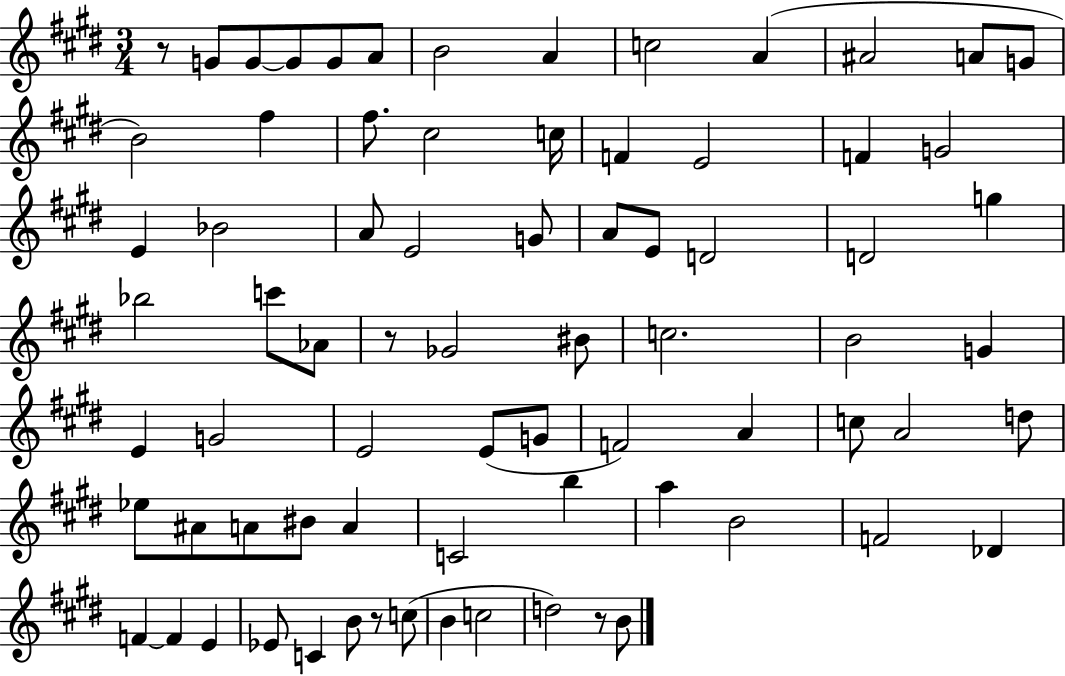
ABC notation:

X:1
T:
M:3/4
L:1/8
K:E
z =G =G- =G =G A | B4 A2 | =c4 (A2 | ^A4 =A =G |
B4) f2 | f3/2 c4 =c/2 | =F2 E4 | =F2 =G4 |
E2 _B4 | A E4 =G | A E =D4 | =D4 =g2 |
_b4 =c' _A | z _G4 ^B | =c6 | B4 =G2 |
E2 =G4 | E4 (E =G | =F4) A2 | =c A4 =d |
_e ^A =A ^B =A2 | =C4 b2 | a2 B4 | =F4 _D2 |
=F2- =F2 E2 | _E =C2 B z (=c | B2 =c4 | =d4) z B |]